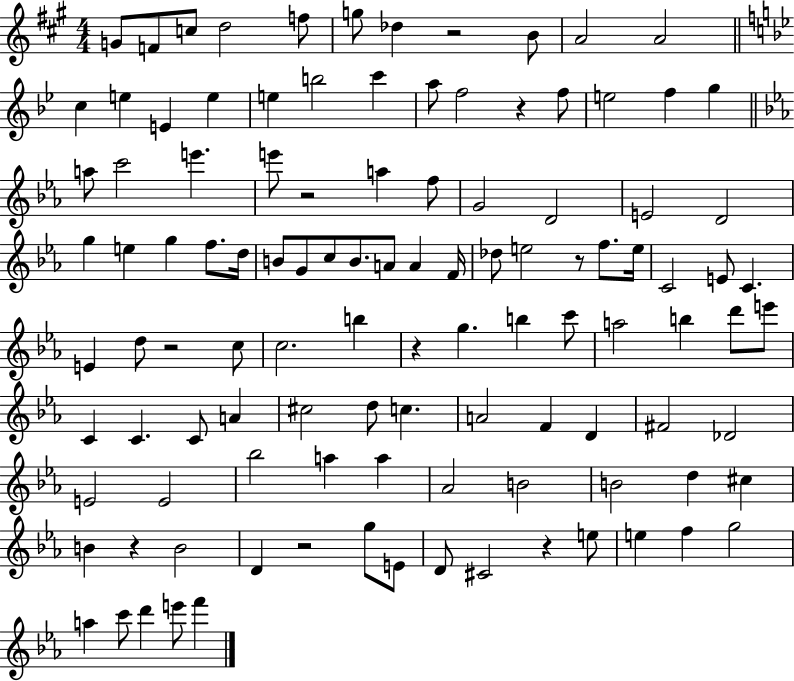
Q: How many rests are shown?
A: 9